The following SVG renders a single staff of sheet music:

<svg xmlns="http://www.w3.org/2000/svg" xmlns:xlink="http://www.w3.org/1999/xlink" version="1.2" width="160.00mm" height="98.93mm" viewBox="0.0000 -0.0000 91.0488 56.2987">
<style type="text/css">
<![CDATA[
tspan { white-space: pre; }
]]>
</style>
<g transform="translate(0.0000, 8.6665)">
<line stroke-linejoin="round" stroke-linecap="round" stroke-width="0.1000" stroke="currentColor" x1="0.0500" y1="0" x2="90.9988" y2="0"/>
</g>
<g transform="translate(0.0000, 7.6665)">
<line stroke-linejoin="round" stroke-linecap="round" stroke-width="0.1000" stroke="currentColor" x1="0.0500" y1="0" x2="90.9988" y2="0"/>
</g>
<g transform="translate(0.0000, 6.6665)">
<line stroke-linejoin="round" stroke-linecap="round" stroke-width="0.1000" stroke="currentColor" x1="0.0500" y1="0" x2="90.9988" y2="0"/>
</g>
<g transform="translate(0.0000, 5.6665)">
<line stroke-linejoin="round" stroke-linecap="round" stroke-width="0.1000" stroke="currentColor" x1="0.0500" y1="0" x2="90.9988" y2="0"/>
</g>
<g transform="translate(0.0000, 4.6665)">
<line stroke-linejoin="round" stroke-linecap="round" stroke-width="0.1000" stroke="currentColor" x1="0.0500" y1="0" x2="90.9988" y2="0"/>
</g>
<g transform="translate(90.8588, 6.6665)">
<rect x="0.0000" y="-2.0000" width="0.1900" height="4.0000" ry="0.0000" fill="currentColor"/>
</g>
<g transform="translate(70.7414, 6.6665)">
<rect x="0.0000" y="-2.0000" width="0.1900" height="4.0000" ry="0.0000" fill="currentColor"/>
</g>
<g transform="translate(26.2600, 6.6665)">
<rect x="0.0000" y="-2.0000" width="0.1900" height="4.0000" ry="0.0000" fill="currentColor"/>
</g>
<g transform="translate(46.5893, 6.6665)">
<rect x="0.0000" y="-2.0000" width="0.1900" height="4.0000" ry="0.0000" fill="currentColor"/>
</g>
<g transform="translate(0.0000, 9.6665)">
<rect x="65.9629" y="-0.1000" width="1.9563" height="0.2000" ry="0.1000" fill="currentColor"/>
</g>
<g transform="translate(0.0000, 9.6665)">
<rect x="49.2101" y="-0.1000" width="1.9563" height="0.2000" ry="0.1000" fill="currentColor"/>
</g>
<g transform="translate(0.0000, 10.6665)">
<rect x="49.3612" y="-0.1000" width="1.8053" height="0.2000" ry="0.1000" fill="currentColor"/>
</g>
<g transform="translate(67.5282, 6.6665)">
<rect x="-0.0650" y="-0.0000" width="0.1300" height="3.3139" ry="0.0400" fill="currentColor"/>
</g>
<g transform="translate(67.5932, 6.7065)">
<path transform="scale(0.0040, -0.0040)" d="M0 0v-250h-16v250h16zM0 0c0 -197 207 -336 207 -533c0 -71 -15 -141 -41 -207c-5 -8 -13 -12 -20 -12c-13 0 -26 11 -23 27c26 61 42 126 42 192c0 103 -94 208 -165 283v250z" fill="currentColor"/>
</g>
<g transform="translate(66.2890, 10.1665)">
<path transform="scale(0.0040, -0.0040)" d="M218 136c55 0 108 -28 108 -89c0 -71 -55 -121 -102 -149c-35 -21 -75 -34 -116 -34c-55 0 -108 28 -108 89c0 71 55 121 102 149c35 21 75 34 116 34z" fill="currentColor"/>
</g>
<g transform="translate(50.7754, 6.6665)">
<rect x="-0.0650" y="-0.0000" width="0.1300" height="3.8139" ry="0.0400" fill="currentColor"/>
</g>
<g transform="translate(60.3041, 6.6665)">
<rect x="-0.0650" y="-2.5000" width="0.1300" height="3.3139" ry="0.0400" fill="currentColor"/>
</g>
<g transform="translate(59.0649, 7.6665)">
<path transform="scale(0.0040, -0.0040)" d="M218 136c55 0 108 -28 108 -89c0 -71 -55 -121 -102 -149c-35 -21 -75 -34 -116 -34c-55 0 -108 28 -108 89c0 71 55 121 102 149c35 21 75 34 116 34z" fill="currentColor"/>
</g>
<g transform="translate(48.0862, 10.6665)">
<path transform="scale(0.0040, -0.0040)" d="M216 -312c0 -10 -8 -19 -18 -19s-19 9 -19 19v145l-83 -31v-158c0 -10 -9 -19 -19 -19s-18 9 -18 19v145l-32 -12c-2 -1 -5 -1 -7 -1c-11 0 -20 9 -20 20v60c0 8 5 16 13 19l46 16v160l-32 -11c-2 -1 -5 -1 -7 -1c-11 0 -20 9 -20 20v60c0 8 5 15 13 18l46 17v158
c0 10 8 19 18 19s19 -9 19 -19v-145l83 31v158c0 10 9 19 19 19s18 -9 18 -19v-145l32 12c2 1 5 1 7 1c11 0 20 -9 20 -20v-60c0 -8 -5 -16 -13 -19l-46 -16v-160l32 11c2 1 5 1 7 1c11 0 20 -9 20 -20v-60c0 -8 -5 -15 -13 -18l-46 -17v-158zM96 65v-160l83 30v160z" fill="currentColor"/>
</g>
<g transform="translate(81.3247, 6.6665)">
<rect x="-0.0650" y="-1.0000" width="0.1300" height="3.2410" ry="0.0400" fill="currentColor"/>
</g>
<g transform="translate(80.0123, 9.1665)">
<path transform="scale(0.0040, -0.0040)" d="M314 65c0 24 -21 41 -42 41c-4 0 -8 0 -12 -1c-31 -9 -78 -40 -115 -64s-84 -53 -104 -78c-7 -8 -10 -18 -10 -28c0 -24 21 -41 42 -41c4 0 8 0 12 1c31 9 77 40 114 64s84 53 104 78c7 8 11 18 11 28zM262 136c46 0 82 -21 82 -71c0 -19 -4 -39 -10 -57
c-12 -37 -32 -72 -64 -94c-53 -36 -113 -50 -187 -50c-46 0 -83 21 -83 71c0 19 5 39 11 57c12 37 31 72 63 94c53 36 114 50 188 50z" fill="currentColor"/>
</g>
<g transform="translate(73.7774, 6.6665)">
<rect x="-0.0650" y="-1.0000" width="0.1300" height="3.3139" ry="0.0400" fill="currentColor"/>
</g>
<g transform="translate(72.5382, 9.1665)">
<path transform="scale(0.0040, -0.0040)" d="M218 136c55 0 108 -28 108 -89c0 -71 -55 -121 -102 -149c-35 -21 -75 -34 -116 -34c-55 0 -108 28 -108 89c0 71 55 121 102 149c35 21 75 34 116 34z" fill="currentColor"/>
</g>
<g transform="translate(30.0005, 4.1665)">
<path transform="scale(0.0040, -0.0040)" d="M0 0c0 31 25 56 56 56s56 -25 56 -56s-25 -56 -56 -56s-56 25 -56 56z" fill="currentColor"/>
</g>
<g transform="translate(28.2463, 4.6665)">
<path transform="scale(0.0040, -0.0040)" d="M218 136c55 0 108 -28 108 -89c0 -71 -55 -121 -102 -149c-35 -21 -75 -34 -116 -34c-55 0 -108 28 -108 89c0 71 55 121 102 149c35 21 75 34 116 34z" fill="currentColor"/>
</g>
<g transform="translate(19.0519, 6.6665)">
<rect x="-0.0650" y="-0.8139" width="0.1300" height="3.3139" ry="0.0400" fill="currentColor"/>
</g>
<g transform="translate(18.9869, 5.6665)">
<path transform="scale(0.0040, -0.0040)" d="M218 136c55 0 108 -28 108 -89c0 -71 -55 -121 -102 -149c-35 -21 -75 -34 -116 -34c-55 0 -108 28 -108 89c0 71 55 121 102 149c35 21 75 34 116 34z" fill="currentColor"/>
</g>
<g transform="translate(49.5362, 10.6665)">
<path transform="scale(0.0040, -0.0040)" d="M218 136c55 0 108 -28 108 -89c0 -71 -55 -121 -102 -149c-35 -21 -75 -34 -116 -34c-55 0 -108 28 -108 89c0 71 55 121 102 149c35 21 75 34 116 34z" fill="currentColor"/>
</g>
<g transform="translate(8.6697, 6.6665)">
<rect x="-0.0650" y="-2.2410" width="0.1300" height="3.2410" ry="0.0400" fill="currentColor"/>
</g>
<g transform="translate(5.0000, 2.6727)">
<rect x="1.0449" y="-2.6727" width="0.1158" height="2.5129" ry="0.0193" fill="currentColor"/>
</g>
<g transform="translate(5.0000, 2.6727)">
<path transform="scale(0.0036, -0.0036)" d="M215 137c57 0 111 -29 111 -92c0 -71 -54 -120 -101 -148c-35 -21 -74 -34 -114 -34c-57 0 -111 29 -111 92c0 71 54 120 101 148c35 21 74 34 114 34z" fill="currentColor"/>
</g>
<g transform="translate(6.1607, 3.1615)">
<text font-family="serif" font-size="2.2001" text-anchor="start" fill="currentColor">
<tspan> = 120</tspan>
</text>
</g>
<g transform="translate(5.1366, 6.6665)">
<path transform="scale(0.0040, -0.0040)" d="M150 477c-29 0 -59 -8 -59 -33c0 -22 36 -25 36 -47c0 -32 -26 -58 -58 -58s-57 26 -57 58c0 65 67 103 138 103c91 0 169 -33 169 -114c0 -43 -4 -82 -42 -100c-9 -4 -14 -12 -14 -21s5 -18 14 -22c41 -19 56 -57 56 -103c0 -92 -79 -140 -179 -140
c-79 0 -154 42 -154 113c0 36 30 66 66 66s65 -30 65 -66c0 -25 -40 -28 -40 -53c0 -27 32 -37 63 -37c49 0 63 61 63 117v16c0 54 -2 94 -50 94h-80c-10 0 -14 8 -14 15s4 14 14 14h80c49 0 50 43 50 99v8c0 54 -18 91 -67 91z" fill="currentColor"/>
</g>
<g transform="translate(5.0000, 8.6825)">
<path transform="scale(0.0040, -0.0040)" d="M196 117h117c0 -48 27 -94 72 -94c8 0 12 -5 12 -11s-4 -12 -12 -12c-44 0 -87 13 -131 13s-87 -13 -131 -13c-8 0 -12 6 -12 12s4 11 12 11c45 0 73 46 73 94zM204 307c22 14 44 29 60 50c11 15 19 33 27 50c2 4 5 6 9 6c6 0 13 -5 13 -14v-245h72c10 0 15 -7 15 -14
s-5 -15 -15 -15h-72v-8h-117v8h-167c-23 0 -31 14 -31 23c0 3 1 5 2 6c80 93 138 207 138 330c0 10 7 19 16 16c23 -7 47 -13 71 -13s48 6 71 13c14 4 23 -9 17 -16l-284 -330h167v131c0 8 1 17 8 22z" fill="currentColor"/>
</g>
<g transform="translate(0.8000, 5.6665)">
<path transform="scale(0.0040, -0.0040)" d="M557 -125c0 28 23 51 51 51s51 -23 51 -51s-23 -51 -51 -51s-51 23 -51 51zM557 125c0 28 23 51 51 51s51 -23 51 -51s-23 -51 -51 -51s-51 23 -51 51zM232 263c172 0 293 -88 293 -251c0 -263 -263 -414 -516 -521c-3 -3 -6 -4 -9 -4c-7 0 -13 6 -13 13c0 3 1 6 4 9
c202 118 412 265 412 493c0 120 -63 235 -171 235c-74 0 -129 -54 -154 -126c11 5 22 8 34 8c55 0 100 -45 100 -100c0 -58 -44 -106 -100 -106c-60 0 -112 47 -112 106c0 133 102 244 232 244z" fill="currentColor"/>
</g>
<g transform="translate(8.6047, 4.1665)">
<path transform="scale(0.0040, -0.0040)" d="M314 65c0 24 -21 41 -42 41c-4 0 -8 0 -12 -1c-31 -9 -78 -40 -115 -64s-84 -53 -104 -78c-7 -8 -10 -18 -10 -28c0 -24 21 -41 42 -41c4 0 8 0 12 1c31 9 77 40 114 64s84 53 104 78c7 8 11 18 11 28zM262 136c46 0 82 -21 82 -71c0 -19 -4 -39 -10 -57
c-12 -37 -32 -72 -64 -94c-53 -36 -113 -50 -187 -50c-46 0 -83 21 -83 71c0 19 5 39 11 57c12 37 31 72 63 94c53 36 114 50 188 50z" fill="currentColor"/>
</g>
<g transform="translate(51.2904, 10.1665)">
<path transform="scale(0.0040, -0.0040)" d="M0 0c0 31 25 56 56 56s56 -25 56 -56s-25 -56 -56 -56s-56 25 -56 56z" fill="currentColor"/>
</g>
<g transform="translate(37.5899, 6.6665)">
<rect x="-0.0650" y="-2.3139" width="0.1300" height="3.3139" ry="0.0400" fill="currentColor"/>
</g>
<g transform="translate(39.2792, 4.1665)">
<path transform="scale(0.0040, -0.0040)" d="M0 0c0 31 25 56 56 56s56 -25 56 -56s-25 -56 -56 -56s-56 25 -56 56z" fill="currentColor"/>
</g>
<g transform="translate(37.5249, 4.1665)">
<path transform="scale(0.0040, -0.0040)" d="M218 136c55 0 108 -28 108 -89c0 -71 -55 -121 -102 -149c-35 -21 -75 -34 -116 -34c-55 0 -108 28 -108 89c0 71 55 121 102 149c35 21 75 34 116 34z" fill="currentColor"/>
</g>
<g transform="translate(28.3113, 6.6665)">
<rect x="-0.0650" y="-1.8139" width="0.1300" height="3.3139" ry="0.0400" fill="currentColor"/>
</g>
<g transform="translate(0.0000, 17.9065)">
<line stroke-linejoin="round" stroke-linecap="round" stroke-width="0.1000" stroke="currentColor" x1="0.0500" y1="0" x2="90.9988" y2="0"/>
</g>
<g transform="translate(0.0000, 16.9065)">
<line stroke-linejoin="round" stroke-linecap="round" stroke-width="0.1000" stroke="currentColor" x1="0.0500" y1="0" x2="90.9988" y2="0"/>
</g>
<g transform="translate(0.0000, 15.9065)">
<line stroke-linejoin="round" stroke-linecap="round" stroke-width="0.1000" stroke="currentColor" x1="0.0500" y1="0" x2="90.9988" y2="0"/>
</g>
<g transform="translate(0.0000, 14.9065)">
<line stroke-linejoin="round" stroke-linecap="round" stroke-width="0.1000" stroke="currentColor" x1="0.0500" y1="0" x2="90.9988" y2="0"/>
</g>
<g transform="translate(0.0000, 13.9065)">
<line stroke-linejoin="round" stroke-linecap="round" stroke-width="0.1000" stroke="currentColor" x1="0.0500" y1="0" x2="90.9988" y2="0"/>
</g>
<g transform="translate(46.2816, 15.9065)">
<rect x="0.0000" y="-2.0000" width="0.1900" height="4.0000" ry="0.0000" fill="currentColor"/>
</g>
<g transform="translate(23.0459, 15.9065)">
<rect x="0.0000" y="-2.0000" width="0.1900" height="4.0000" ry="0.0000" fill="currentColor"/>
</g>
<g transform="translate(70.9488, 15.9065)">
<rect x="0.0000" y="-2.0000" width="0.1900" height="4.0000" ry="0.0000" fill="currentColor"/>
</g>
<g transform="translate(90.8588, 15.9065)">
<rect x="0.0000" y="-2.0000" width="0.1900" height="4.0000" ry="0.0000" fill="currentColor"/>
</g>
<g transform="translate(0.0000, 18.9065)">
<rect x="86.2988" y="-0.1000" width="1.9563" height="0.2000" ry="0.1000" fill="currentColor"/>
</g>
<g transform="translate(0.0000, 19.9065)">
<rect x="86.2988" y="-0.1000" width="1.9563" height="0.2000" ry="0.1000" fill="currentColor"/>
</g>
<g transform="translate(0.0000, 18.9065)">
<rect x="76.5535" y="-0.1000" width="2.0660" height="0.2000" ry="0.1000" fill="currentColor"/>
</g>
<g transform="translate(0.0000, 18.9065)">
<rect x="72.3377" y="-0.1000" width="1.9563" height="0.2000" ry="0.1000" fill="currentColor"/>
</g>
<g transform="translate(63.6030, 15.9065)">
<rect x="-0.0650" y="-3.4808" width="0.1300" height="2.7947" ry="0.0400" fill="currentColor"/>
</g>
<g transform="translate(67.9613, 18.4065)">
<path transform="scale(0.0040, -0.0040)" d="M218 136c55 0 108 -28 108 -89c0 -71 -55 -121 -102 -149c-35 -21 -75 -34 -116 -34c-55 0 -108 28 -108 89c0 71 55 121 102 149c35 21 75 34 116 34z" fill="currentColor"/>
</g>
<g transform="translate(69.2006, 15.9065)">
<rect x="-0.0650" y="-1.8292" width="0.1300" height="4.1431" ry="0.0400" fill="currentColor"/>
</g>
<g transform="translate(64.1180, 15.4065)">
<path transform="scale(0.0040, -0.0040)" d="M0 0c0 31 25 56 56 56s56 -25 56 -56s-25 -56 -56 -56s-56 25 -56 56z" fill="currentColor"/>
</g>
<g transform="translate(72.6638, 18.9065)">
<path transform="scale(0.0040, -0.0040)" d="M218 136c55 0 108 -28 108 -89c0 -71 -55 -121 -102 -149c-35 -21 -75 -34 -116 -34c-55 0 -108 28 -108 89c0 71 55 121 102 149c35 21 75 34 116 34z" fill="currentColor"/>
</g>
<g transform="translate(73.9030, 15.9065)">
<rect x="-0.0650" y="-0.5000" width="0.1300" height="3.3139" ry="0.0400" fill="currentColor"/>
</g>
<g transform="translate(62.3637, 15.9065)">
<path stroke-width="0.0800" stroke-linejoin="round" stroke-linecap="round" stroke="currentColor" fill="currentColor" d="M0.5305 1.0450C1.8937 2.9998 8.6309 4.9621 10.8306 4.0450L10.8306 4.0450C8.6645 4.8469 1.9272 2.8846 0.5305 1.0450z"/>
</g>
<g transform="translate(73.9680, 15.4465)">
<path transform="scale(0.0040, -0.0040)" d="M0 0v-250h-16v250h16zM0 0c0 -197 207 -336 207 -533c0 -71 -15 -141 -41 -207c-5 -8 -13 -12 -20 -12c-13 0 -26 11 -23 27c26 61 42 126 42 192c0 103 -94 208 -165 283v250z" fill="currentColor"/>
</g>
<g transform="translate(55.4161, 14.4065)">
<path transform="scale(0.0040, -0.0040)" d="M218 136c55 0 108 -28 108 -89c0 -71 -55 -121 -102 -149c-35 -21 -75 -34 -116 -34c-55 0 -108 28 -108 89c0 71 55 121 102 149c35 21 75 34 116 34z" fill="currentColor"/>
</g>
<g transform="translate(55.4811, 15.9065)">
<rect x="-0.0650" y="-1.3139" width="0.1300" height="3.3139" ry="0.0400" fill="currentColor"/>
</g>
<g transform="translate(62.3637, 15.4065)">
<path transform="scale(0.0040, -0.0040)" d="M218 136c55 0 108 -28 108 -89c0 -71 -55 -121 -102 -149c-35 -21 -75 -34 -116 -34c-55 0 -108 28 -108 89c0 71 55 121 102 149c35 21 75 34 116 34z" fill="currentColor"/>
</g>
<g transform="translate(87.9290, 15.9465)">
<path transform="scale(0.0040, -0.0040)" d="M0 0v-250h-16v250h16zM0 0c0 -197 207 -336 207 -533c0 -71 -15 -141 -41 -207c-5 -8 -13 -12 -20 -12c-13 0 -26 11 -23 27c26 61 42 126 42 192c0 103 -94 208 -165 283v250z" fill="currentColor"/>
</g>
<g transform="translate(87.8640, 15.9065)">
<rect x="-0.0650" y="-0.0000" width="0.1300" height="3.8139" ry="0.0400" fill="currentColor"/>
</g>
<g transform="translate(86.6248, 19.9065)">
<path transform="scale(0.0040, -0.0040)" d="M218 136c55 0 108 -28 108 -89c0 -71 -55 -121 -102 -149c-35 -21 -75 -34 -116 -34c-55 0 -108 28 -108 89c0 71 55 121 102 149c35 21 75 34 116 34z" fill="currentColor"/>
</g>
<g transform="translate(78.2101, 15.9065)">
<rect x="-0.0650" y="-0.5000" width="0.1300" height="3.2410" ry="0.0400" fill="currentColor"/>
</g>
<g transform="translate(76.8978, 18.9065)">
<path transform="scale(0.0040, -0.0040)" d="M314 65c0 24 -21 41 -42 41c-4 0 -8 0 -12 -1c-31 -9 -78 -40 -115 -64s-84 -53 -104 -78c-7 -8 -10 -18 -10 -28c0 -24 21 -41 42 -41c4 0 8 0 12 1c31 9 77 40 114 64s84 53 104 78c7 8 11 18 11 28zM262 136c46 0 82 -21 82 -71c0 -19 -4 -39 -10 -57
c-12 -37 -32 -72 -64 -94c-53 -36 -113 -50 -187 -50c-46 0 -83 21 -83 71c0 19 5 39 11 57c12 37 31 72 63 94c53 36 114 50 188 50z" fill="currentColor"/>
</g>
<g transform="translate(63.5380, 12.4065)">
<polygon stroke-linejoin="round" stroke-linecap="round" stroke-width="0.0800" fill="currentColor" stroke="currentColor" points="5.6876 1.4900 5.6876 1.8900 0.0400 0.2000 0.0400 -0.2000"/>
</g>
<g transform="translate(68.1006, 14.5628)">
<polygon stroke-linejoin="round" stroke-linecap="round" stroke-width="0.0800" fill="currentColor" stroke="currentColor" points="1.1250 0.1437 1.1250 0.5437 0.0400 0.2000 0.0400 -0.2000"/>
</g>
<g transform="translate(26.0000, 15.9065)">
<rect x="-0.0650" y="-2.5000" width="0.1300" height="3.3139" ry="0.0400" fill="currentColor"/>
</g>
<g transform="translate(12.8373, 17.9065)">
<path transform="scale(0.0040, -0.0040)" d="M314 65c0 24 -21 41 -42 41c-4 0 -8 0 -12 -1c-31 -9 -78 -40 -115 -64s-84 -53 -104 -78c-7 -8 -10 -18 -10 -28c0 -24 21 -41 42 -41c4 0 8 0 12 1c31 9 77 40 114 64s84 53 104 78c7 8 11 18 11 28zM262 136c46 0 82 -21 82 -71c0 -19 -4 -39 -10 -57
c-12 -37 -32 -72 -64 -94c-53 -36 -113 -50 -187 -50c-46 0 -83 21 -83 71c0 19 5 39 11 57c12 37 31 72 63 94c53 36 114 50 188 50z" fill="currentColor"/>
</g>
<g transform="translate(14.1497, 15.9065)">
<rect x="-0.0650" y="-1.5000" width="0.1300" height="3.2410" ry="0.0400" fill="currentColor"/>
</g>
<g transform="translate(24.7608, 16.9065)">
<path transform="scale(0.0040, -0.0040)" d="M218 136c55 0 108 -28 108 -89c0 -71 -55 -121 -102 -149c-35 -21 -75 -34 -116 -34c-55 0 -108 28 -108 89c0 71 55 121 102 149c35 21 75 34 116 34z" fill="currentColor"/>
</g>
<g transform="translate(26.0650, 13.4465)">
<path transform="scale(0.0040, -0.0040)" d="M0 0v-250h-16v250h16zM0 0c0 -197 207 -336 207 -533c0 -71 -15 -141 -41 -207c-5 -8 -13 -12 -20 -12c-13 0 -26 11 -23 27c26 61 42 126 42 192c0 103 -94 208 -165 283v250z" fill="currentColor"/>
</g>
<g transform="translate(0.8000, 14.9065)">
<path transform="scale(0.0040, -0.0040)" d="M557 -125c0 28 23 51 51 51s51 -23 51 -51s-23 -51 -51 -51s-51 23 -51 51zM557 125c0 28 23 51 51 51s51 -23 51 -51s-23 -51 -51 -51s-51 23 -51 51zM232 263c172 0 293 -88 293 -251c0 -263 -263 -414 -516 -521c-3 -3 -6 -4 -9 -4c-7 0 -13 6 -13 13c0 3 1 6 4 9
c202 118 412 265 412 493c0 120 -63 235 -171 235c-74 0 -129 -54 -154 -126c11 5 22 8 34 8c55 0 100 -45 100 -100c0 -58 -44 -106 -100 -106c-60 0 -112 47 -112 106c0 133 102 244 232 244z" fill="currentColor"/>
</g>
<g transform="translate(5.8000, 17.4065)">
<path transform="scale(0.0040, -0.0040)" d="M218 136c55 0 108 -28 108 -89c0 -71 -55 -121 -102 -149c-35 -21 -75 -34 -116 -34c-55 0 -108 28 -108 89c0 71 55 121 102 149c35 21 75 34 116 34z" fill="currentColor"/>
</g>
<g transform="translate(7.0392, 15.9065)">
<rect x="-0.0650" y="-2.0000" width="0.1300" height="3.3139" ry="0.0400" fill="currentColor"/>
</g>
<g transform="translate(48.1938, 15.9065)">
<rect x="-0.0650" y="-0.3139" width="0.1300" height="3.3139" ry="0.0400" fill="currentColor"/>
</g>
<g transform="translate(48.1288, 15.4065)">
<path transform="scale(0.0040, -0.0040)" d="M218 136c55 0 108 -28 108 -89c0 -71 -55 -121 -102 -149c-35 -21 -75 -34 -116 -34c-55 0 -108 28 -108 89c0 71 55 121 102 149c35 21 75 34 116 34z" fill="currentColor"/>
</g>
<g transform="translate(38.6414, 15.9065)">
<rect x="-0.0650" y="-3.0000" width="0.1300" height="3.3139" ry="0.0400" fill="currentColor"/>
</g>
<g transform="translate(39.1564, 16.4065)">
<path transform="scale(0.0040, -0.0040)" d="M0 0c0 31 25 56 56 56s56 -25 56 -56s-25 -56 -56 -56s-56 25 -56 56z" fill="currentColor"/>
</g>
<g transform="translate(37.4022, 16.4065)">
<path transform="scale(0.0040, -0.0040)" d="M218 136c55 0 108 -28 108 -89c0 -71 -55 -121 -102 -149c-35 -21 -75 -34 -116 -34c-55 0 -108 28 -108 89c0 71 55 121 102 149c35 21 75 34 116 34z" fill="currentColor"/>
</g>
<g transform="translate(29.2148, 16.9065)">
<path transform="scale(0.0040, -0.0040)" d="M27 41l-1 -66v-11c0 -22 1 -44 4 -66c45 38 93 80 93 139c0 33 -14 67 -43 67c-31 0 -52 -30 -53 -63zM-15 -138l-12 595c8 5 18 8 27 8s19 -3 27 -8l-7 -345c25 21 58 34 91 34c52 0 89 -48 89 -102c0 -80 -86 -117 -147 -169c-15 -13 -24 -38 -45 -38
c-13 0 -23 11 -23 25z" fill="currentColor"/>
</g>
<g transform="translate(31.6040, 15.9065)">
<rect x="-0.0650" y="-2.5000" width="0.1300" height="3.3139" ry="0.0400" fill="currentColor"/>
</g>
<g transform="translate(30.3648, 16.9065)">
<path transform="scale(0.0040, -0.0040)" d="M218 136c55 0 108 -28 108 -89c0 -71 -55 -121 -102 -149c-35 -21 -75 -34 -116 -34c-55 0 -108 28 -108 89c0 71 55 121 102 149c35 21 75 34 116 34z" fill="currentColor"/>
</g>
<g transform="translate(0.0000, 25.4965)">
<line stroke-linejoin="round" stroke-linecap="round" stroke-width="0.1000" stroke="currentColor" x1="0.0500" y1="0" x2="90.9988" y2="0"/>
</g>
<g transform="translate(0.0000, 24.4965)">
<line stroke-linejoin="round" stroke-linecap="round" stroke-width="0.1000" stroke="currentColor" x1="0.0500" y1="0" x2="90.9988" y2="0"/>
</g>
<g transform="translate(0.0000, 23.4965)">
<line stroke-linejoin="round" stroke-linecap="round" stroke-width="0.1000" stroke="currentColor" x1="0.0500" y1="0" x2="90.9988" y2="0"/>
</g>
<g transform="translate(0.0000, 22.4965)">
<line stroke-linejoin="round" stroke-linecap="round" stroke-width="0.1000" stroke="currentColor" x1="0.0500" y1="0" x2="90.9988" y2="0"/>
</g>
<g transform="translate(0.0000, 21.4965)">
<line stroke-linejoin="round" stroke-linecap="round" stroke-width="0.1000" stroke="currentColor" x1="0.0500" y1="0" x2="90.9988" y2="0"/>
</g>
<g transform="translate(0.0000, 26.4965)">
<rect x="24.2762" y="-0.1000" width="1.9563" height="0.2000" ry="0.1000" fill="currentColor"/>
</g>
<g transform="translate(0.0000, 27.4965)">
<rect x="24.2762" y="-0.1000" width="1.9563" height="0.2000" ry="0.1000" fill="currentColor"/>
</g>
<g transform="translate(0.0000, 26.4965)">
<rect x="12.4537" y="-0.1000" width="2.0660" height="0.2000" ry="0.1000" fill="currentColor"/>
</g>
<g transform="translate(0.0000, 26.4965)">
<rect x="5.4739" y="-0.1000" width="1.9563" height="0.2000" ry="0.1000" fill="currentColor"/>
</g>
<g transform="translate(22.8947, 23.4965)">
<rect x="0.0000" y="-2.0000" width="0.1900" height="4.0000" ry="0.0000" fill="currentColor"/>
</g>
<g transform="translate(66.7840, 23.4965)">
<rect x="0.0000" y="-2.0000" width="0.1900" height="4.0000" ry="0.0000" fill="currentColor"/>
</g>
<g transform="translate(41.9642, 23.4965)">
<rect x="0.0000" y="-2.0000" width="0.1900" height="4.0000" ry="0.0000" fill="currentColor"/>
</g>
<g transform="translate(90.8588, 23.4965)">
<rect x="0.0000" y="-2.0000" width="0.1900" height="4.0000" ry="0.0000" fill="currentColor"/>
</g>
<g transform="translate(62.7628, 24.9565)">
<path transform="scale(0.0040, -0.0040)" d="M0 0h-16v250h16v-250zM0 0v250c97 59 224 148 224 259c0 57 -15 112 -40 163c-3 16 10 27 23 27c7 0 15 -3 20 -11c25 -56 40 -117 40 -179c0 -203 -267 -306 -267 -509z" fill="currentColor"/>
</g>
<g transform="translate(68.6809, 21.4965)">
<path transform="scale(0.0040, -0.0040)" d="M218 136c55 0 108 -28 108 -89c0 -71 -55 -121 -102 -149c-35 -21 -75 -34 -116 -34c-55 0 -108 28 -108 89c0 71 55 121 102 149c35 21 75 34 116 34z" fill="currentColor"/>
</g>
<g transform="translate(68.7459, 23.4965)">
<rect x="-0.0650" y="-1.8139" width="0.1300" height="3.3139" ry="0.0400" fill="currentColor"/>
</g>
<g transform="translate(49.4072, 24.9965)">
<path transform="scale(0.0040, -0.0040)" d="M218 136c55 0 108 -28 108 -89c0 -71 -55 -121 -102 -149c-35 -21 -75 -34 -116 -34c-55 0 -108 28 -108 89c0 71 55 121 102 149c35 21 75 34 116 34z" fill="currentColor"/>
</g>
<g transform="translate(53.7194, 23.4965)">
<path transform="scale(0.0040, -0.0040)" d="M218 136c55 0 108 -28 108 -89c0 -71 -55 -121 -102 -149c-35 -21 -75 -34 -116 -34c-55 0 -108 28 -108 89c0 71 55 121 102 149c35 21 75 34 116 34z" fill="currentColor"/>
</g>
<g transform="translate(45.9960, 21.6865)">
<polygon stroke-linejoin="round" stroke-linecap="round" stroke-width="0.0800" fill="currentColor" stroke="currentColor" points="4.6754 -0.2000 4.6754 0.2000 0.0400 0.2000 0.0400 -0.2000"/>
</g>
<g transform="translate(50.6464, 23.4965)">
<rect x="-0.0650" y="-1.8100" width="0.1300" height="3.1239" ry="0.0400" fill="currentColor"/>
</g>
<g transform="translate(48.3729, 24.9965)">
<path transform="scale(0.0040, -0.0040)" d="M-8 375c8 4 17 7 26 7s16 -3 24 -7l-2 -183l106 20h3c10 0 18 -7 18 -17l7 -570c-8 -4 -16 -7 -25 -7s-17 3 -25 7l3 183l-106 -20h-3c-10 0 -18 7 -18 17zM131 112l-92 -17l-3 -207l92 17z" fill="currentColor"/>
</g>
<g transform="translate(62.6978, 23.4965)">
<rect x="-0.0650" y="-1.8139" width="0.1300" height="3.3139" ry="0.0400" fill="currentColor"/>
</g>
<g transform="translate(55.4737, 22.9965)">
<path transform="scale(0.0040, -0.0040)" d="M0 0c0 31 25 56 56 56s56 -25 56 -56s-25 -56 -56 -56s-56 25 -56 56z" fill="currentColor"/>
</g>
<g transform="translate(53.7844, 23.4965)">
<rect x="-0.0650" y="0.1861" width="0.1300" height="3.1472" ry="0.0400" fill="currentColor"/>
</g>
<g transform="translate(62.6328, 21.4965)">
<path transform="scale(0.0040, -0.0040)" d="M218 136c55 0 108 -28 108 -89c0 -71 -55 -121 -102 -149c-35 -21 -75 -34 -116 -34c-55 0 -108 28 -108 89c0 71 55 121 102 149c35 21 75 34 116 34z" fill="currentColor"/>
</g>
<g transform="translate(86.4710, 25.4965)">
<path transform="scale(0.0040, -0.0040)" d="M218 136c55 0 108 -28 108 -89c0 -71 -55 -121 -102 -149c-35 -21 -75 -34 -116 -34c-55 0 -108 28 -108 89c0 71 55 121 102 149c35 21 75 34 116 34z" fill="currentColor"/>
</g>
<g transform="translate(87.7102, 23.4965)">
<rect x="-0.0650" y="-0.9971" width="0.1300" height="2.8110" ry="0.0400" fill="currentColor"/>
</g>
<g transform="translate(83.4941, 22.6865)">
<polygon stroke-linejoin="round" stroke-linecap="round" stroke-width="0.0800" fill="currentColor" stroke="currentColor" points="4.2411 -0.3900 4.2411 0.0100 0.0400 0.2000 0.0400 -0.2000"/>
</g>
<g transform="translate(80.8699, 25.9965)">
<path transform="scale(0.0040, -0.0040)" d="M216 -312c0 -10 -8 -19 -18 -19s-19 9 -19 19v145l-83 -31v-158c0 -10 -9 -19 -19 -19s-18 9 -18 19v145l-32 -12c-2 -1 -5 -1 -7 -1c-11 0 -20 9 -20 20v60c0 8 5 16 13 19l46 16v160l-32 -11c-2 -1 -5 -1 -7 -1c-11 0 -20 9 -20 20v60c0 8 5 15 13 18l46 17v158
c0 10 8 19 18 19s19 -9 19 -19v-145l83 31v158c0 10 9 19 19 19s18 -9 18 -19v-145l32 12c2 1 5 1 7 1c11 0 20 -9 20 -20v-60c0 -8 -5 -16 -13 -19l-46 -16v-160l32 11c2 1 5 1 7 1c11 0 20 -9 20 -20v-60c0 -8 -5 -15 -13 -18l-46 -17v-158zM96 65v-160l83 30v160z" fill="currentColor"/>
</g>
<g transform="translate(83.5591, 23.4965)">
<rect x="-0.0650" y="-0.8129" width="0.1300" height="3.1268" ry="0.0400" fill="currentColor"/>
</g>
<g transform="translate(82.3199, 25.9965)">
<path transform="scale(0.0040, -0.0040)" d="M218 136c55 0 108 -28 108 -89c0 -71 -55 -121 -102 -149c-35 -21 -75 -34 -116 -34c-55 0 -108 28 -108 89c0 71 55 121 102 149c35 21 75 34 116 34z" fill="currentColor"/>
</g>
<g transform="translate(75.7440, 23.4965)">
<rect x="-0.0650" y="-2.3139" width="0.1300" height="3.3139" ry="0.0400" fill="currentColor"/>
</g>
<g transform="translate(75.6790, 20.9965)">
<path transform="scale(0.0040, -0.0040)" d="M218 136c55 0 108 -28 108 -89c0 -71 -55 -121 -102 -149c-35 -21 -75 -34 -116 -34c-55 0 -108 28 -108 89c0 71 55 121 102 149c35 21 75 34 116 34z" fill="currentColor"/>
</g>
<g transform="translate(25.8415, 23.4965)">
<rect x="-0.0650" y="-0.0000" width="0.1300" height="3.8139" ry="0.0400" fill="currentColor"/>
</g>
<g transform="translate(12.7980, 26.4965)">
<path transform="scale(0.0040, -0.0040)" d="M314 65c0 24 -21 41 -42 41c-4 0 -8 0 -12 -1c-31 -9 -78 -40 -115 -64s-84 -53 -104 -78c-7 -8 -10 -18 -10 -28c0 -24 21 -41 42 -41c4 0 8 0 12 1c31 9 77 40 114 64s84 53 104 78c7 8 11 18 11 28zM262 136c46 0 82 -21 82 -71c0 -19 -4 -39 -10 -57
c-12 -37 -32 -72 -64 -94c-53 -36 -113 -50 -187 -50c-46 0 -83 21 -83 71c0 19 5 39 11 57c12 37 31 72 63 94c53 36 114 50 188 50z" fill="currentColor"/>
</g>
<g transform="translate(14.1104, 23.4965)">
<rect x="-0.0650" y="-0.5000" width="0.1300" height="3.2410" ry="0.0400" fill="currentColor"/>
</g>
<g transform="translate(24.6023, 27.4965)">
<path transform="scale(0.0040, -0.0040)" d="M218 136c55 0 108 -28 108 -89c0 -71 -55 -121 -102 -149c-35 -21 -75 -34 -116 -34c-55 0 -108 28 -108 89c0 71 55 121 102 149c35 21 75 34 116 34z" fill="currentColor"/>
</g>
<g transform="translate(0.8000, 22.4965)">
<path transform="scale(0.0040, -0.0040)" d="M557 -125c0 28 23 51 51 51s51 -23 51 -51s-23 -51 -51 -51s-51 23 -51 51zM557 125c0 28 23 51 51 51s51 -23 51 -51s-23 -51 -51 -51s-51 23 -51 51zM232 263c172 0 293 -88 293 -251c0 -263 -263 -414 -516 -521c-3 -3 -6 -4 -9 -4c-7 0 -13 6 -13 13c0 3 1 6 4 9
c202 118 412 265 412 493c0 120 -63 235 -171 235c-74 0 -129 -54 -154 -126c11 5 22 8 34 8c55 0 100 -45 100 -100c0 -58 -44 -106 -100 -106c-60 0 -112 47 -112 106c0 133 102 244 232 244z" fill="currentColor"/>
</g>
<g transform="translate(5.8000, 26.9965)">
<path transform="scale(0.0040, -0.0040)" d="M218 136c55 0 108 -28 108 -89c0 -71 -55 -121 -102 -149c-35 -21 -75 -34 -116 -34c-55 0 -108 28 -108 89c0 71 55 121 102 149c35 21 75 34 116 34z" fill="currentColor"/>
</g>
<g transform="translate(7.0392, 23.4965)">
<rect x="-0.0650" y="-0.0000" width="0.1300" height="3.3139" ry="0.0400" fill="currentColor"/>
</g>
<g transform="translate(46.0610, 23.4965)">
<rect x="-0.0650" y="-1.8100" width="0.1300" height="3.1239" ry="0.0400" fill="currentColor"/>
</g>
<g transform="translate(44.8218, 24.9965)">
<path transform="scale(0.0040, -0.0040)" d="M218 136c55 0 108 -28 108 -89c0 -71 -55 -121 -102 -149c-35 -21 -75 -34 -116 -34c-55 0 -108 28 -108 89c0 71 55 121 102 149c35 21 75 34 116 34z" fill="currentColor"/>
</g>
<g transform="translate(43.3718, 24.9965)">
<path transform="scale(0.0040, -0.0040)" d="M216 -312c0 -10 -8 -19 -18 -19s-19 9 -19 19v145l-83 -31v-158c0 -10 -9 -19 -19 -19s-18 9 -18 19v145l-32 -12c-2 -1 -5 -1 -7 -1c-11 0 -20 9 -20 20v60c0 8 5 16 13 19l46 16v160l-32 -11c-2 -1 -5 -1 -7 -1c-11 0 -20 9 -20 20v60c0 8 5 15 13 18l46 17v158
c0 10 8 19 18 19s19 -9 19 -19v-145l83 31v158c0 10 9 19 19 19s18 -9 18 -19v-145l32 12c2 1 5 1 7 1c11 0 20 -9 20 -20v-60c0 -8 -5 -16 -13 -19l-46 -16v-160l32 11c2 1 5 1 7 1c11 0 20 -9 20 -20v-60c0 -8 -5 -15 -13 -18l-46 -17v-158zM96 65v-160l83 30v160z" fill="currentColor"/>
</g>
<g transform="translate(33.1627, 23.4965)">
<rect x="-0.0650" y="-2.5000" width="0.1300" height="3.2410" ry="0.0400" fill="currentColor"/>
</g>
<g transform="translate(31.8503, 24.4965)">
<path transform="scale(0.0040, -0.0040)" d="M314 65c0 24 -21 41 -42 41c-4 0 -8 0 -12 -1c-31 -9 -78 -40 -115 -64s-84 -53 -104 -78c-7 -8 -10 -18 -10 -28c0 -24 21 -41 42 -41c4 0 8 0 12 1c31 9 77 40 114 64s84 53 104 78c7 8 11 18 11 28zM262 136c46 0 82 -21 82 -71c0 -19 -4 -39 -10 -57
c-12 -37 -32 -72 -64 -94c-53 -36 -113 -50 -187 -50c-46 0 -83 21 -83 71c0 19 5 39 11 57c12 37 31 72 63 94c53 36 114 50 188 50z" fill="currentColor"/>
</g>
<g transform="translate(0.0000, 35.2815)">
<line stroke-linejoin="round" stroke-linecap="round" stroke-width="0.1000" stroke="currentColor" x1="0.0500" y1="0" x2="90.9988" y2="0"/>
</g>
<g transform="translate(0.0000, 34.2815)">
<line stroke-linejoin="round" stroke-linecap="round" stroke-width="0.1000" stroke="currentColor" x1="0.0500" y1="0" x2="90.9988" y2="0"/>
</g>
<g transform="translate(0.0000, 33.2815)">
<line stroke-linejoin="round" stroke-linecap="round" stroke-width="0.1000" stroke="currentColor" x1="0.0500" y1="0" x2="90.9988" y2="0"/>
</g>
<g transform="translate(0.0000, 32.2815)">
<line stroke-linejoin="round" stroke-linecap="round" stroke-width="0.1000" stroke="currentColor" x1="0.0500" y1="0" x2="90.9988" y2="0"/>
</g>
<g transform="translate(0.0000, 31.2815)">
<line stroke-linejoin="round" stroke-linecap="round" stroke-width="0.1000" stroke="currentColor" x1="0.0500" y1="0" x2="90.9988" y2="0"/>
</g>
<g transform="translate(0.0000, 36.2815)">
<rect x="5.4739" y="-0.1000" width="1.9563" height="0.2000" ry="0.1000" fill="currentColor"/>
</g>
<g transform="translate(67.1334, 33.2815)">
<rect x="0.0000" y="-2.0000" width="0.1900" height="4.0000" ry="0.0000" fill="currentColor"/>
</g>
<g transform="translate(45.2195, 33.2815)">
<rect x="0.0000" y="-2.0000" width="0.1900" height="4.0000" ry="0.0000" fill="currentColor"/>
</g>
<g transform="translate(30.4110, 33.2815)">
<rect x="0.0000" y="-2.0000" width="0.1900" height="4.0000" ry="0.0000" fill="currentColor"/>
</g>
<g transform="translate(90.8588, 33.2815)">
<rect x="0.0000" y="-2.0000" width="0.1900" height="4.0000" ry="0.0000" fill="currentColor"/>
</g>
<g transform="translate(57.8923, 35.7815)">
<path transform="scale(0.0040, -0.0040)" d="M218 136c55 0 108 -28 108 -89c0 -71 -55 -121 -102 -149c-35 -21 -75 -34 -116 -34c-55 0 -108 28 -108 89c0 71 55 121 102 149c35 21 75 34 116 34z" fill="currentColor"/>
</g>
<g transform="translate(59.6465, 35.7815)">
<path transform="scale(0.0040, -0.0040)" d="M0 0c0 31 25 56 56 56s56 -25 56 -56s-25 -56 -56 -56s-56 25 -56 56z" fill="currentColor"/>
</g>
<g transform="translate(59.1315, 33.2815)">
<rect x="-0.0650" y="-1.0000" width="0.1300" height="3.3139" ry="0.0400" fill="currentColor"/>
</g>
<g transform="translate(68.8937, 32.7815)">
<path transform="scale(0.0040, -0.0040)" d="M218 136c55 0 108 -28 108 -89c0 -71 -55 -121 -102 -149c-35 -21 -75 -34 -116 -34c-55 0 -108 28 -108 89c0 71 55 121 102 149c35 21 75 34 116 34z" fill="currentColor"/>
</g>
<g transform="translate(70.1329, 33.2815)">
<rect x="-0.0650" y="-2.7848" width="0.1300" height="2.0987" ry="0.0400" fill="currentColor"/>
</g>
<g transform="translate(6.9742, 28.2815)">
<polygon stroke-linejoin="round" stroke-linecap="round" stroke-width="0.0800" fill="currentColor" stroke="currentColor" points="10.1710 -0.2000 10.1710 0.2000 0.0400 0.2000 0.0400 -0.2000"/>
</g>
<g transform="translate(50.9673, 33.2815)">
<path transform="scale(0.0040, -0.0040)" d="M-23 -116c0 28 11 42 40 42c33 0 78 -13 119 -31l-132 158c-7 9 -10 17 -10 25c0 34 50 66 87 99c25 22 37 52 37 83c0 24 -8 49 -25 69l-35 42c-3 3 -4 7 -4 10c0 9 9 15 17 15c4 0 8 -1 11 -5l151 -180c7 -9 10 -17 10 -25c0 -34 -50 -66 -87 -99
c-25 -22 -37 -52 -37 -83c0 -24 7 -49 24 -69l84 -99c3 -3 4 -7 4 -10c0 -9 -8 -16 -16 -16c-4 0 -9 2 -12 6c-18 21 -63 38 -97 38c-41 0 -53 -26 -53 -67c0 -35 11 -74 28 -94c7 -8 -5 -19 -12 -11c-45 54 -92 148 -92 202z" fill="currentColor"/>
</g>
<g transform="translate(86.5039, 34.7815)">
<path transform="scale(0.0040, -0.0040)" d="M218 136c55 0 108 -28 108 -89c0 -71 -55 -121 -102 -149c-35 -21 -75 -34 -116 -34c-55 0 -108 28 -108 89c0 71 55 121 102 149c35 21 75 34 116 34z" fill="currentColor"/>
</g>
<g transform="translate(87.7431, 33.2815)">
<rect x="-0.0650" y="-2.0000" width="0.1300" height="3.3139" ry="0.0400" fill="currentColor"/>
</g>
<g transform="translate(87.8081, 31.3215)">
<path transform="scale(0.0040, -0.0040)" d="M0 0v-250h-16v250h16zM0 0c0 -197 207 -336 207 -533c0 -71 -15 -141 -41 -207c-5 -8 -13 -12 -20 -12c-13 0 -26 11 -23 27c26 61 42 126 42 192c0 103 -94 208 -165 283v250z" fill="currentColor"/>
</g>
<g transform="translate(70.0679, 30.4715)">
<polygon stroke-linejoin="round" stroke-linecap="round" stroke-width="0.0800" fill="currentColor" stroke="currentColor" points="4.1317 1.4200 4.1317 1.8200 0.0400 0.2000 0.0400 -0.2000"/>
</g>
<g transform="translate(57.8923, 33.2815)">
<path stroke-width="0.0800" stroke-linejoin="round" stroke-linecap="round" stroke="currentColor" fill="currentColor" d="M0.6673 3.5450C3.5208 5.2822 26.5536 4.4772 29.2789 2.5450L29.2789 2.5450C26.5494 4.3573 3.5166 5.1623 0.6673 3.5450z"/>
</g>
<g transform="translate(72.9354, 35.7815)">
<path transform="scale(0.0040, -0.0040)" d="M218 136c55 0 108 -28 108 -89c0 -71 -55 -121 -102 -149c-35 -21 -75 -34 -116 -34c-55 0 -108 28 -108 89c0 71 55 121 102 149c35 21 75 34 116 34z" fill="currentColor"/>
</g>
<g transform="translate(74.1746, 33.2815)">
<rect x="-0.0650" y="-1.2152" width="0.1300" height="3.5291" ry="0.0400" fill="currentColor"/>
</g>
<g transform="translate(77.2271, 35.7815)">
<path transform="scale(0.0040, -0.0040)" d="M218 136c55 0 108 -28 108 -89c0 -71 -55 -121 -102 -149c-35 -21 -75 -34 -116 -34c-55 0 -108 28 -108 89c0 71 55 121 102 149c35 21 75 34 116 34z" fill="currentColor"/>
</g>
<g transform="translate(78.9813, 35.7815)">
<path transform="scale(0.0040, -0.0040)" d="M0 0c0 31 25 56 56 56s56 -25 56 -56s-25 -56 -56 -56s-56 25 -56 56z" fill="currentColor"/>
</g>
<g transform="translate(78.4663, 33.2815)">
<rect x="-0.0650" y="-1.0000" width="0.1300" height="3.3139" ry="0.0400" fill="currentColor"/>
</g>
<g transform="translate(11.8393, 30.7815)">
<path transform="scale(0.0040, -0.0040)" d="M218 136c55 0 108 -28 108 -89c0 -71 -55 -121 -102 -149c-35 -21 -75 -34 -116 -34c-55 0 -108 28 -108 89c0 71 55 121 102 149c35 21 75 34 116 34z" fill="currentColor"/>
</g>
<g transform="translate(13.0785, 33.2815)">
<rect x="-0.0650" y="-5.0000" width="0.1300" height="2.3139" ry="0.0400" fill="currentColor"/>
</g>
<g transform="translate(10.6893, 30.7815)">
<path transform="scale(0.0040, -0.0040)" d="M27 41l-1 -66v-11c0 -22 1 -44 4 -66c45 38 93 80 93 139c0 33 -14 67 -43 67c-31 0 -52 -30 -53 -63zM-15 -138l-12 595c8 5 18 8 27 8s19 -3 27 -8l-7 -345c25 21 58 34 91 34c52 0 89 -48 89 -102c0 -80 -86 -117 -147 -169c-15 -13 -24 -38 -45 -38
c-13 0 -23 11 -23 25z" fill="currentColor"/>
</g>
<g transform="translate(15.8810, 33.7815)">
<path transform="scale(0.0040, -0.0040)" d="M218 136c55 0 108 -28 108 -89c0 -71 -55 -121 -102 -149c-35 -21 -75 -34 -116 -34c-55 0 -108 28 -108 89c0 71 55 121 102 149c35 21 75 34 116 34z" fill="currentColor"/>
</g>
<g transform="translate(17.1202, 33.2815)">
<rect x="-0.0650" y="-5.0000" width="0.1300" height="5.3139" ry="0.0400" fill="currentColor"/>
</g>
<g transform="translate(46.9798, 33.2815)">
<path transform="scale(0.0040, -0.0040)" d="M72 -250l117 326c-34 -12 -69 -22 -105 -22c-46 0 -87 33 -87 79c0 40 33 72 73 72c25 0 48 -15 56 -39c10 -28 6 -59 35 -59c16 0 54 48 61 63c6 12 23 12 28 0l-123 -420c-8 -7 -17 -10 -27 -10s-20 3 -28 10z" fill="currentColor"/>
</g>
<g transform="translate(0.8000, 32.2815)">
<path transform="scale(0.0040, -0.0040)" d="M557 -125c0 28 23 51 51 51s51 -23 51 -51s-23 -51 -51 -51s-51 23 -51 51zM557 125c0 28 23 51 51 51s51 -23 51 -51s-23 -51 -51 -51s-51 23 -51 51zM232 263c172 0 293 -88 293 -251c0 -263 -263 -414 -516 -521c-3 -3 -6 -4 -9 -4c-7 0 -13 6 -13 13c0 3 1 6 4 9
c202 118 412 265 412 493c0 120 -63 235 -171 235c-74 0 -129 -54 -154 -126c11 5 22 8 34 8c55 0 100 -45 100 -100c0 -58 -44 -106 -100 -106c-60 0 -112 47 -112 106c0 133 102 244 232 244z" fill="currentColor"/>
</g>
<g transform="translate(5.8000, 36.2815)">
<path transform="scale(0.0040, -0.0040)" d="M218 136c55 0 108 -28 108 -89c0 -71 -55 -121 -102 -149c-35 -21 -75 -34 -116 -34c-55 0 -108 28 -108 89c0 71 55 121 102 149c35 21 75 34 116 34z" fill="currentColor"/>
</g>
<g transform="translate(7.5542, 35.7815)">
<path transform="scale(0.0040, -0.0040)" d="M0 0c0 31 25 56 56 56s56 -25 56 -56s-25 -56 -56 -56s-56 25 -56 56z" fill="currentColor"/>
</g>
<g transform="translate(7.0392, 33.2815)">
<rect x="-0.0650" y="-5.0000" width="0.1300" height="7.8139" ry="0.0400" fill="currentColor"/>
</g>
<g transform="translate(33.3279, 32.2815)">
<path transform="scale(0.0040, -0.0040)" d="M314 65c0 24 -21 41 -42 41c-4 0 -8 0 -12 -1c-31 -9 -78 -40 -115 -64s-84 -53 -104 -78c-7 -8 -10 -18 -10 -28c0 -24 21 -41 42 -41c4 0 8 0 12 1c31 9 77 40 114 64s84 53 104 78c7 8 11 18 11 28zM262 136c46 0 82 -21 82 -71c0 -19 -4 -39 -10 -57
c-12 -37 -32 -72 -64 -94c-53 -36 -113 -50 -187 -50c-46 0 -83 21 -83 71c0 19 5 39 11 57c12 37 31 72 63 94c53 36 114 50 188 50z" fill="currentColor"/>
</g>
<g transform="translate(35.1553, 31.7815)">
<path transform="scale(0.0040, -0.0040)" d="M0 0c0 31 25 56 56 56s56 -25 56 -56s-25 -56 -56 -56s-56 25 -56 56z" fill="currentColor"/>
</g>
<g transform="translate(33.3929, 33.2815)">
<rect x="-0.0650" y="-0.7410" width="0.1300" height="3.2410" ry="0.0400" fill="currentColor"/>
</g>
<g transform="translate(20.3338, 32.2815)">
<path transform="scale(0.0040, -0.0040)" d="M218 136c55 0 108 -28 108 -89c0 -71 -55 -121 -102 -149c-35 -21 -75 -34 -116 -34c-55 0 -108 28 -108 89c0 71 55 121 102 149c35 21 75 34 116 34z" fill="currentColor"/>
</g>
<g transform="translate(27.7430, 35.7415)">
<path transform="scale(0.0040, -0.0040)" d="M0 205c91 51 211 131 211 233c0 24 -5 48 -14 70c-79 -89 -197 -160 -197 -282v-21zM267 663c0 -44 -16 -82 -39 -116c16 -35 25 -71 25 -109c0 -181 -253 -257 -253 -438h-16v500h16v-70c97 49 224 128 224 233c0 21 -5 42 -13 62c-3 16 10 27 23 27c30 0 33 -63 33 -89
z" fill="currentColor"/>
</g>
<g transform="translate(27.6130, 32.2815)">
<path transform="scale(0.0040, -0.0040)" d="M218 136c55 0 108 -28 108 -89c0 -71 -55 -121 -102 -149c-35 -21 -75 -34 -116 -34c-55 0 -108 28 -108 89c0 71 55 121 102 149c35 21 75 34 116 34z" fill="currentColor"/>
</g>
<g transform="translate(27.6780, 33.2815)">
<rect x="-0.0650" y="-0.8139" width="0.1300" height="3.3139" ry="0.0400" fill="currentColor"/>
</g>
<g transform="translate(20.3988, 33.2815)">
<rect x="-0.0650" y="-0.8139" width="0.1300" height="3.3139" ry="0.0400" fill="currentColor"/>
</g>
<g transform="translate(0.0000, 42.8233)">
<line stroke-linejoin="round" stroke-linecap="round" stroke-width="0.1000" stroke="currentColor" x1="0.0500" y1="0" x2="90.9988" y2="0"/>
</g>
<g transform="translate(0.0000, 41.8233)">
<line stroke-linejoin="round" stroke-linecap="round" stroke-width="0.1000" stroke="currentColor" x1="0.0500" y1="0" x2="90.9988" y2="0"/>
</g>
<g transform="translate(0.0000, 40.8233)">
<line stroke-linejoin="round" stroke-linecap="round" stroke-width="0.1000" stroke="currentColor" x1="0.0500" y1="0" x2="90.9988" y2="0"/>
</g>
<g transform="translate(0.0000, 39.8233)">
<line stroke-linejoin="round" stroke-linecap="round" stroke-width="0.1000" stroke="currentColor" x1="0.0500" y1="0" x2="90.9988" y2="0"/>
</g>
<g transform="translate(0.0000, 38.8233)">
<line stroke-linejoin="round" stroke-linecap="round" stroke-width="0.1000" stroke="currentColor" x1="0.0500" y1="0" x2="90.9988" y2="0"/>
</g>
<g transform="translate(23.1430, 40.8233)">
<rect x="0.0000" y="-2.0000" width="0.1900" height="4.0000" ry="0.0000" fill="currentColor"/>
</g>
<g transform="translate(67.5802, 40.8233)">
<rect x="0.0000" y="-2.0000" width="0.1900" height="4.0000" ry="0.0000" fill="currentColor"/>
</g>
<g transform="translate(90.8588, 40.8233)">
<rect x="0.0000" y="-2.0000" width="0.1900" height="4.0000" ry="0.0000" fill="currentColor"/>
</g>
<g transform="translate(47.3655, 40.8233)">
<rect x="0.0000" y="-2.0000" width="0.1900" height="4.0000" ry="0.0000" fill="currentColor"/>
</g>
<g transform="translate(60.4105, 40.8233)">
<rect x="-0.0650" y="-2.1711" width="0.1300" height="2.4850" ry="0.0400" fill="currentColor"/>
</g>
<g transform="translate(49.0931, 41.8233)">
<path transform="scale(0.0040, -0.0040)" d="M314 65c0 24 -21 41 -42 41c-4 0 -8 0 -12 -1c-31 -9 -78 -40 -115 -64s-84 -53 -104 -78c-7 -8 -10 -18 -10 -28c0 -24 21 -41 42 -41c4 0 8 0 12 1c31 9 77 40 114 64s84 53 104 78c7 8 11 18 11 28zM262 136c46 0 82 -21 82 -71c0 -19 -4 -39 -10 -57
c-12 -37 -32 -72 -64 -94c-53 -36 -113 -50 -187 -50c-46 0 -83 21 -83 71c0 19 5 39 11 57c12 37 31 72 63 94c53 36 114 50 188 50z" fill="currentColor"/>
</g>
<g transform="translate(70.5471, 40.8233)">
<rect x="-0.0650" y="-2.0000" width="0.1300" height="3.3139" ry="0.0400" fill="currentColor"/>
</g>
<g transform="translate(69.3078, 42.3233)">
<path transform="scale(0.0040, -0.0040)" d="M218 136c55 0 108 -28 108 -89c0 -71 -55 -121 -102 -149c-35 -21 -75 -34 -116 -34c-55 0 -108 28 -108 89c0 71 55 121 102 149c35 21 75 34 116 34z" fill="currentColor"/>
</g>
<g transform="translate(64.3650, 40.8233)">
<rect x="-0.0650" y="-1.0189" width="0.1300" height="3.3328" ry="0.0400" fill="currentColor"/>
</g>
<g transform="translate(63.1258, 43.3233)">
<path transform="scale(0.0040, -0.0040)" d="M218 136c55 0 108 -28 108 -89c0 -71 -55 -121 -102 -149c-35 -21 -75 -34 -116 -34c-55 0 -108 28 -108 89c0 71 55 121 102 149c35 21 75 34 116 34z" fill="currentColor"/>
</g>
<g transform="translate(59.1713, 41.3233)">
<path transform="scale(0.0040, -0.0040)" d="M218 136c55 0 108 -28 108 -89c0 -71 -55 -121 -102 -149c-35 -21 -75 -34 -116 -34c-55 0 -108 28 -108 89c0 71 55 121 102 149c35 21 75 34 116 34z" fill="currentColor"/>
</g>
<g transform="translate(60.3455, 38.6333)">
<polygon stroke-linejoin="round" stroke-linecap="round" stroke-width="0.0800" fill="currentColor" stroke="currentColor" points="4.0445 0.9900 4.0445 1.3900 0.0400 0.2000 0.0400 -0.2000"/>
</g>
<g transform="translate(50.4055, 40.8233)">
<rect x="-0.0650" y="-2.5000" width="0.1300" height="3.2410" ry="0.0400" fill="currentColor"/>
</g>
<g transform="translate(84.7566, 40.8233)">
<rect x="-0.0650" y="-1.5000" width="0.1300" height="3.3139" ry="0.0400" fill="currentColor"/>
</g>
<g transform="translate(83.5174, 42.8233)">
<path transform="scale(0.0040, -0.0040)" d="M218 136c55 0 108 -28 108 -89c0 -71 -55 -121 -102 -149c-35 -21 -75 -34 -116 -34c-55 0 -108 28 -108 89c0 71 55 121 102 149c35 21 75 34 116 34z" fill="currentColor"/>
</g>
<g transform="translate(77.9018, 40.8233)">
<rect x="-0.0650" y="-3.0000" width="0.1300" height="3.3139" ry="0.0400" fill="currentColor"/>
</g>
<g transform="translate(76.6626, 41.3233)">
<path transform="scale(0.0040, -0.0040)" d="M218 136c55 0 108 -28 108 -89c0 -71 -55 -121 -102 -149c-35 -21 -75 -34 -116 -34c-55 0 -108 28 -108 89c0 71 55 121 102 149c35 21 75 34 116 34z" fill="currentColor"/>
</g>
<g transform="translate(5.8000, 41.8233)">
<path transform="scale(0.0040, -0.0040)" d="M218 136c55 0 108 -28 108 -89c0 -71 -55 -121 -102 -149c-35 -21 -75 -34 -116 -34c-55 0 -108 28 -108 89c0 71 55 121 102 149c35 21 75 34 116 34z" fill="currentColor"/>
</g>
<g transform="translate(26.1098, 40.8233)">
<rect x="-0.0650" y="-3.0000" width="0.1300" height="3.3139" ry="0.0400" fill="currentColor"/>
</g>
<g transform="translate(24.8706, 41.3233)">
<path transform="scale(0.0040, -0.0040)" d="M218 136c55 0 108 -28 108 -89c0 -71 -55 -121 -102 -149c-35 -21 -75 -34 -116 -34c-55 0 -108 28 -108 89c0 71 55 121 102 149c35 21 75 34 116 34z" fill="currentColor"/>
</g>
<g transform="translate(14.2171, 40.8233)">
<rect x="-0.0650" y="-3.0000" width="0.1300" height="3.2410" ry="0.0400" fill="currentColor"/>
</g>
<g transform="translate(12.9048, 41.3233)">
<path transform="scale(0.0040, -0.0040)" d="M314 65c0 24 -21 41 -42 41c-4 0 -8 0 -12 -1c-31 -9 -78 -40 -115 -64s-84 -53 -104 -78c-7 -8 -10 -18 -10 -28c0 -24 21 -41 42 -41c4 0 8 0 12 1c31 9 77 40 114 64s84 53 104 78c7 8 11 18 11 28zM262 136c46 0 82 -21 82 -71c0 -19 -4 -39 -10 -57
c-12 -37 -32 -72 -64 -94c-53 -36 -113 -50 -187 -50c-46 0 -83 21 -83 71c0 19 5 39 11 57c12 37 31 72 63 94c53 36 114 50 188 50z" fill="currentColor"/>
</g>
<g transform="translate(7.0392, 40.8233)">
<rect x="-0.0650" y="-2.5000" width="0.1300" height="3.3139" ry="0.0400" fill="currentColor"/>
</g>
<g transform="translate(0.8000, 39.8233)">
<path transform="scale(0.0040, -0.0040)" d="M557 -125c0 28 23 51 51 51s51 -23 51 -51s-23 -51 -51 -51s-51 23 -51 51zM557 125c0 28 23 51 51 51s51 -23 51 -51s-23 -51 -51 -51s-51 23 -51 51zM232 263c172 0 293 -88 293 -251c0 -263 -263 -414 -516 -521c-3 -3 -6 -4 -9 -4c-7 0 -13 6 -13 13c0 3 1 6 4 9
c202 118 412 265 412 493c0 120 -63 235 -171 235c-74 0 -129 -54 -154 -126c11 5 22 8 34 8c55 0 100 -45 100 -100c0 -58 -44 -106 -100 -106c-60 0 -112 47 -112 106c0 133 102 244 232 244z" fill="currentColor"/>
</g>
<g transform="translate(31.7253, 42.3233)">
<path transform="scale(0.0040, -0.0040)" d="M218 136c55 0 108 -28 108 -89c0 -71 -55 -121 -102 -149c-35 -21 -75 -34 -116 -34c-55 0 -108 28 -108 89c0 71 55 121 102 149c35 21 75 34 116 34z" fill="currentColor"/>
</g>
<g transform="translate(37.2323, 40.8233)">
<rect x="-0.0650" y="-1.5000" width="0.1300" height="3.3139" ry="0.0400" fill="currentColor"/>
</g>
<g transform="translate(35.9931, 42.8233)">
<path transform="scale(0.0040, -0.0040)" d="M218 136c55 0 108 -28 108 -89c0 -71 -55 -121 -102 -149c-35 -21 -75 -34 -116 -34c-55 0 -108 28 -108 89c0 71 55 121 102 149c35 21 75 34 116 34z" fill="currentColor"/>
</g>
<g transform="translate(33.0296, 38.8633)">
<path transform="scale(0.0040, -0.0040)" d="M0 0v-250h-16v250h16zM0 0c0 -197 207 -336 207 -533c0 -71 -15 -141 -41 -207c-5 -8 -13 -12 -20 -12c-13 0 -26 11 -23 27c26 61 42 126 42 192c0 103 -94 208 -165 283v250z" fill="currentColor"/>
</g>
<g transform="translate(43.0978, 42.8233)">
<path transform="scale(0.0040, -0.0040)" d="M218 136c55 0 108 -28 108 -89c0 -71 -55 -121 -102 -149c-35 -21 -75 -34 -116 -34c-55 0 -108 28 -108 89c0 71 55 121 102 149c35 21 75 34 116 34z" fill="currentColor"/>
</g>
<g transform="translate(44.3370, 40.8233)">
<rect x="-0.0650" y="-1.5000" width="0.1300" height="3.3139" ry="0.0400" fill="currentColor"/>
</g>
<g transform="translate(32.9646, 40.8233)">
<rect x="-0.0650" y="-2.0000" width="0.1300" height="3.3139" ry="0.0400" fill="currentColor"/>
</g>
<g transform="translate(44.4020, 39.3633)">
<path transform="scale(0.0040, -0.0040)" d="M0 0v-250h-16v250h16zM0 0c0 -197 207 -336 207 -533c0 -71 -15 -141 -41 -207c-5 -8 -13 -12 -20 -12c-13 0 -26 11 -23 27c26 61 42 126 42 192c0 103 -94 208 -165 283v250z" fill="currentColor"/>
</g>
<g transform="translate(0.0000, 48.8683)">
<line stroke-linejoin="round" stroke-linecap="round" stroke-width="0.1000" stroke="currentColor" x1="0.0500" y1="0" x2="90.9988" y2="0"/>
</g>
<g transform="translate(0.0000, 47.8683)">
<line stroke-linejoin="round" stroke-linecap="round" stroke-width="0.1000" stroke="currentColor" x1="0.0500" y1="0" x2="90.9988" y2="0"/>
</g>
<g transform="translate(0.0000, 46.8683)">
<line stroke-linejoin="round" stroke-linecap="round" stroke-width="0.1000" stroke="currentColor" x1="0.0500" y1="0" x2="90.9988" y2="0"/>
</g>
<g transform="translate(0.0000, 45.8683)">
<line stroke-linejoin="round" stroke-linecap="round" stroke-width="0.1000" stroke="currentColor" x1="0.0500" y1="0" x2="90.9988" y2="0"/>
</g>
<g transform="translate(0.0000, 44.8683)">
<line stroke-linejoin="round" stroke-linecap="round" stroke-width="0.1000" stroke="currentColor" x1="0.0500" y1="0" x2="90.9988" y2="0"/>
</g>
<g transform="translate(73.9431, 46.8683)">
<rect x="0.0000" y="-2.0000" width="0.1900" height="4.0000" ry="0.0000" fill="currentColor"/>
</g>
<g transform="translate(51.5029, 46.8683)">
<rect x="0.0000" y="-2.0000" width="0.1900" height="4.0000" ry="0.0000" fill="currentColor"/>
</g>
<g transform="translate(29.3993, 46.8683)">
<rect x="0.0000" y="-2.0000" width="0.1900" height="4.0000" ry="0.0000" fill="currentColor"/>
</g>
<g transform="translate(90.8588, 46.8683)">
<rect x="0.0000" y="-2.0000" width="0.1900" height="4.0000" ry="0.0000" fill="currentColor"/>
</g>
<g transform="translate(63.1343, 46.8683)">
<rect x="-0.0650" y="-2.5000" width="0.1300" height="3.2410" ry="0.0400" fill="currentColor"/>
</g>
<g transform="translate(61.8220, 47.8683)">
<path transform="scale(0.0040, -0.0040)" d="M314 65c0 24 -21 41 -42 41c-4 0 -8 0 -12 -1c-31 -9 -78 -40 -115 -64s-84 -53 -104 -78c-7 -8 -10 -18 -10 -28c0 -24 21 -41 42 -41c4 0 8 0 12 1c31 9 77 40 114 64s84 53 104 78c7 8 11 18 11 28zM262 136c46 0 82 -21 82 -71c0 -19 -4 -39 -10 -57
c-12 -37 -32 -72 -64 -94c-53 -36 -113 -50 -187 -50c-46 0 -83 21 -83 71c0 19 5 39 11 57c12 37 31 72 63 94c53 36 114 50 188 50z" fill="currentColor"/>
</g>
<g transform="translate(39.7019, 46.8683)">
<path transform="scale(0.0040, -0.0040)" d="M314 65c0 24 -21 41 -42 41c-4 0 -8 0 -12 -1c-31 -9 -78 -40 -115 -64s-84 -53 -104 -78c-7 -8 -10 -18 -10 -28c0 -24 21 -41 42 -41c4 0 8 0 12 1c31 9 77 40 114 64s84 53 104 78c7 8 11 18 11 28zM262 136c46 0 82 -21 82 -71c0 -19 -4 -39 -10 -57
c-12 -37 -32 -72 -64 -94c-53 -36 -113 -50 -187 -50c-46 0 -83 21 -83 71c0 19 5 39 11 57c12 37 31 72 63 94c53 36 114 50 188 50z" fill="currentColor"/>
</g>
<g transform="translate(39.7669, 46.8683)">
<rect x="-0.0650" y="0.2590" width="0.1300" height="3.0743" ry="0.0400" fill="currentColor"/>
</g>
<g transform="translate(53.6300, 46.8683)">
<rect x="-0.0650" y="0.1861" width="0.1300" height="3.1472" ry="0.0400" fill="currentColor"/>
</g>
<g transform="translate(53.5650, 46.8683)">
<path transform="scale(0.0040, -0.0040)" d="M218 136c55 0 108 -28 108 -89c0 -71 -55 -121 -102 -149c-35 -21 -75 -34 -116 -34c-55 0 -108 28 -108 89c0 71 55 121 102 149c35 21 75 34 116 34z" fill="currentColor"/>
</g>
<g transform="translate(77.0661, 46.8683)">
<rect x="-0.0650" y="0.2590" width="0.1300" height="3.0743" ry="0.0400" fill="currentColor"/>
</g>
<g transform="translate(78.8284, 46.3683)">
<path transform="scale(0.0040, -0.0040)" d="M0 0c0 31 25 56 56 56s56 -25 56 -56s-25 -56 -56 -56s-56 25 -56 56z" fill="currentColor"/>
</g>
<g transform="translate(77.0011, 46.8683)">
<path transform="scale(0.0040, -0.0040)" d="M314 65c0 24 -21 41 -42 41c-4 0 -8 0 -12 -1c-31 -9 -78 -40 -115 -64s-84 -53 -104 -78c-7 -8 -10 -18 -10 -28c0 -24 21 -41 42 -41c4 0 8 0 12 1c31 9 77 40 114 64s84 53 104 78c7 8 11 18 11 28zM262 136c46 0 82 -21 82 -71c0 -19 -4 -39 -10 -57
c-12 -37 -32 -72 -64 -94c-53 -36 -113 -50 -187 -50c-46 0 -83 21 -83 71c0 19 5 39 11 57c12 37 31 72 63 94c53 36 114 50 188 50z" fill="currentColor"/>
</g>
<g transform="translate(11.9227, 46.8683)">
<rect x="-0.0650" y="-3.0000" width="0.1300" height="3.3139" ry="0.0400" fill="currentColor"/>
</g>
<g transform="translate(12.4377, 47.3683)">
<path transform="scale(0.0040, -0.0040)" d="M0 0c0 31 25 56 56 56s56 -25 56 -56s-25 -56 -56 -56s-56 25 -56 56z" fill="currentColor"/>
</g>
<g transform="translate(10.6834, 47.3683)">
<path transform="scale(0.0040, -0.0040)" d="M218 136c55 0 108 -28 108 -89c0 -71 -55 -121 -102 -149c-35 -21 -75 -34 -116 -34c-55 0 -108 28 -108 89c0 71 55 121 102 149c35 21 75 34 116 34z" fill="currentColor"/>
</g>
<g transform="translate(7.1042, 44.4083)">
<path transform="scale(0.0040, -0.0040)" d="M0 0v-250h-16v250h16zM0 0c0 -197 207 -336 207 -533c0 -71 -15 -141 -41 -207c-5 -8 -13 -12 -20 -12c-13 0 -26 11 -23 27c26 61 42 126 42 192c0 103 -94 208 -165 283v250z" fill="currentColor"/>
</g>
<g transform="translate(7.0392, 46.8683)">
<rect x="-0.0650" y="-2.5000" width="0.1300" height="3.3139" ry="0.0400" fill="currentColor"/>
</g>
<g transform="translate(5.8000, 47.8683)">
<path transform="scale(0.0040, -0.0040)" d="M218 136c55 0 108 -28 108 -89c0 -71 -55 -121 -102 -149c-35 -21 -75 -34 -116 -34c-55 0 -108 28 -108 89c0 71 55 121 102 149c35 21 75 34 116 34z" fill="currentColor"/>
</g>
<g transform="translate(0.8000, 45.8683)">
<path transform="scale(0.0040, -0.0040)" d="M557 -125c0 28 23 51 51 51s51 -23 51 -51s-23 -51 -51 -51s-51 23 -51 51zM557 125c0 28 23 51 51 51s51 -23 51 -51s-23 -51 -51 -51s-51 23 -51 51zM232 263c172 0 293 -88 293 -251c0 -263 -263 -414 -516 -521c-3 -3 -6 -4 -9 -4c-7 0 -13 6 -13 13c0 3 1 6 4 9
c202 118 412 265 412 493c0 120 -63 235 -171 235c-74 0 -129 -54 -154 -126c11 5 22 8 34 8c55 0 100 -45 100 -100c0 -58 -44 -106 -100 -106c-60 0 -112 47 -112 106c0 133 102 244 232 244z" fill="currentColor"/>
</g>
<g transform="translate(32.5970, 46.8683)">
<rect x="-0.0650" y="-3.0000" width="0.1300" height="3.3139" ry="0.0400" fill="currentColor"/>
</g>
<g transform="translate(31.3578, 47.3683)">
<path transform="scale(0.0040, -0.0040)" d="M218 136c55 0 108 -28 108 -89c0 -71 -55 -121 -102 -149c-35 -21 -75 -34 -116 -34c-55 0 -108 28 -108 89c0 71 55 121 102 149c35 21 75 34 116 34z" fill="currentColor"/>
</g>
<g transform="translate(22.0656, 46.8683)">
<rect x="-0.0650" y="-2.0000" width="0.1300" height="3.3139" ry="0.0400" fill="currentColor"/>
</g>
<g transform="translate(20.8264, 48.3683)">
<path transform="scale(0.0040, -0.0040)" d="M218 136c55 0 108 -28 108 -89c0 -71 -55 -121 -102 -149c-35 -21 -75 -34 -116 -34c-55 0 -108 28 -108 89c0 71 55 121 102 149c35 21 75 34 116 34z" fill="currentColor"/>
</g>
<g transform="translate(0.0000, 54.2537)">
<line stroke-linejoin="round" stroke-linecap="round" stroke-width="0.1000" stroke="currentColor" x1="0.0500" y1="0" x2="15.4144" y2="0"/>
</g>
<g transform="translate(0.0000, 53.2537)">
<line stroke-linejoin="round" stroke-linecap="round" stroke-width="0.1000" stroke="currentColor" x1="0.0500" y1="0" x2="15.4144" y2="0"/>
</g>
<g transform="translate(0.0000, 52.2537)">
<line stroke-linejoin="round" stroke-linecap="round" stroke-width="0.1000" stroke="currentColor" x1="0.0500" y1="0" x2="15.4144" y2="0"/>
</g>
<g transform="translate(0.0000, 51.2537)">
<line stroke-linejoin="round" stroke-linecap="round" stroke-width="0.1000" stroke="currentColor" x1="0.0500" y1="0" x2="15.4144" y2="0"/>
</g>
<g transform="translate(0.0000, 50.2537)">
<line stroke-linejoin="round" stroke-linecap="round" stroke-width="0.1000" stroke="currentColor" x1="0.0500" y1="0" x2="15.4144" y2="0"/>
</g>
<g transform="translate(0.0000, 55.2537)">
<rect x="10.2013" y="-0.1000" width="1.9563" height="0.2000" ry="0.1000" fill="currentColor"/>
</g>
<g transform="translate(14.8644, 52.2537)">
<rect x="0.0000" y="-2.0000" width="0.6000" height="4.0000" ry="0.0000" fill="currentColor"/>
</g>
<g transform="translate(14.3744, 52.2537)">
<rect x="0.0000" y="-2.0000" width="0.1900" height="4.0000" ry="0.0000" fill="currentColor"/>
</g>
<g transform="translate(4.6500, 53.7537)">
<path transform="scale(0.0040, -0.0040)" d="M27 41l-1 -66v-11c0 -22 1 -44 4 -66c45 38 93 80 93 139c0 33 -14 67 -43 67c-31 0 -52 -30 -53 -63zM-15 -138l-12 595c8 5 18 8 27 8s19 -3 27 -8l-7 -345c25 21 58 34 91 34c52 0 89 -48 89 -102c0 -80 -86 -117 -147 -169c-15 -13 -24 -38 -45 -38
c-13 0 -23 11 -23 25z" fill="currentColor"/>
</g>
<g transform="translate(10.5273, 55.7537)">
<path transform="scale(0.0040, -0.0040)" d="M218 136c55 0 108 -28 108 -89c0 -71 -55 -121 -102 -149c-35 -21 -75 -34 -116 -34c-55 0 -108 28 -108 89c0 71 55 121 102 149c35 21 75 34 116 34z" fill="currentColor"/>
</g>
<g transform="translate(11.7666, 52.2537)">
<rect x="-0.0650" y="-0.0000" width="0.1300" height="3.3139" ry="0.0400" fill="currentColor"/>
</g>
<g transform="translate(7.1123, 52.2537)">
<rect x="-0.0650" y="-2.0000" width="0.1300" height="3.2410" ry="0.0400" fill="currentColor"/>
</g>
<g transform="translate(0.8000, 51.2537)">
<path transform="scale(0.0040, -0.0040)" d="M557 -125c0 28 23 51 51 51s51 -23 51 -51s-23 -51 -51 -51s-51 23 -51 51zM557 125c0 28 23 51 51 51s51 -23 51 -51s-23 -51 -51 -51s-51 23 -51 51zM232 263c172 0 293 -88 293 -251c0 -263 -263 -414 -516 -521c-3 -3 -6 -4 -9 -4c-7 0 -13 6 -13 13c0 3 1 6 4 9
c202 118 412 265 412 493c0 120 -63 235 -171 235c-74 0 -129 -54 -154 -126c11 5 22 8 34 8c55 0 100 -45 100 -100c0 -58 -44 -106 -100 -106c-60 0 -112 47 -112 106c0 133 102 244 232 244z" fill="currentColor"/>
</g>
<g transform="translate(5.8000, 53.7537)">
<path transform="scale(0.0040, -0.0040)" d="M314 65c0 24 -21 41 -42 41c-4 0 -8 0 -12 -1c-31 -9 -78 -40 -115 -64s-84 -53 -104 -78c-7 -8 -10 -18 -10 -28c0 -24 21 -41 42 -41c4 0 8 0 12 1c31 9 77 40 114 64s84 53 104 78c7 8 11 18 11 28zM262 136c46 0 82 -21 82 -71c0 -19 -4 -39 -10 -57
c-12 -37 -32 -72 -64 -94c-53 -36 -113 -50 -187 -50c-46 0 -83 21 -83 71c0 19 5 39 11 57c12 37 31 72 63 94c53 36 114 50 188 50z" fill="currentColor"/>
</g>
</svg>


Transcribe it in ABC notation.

X:1
T:
M:3/4
L:1/8
Q:1/4=120
K:C clef=bass
B,4 F,2 | A,3 B,3 | ^C,,3 B,,2 D,, | F,,2 F,,4 |
A,,2 G,,4 | B,, _B,,2 C,3 | E,2 G,2 (E,3/2 F,,/2 | E,,) E,,4 C,, |
D,,2 E,,4 | C,,2 B,,4 | ^A,, =A,, D,3 =A, | A,2 B,2 ^F,, G,, |
E,,3/2 _B, C, F,2 F,/2 | F,6 | z z2 (F,,3 | E, F,, F,,3 A,,) |
B,,2 C,4 | C,2 A,, G,,2 G,, | B,,4 C, F,, | A,,2 C,2 G,,2 |
B,, C,3 A,,2 | C,2 D,4 | D,2 B,,4 | D,6 |
_A,,4 D,,2 |]